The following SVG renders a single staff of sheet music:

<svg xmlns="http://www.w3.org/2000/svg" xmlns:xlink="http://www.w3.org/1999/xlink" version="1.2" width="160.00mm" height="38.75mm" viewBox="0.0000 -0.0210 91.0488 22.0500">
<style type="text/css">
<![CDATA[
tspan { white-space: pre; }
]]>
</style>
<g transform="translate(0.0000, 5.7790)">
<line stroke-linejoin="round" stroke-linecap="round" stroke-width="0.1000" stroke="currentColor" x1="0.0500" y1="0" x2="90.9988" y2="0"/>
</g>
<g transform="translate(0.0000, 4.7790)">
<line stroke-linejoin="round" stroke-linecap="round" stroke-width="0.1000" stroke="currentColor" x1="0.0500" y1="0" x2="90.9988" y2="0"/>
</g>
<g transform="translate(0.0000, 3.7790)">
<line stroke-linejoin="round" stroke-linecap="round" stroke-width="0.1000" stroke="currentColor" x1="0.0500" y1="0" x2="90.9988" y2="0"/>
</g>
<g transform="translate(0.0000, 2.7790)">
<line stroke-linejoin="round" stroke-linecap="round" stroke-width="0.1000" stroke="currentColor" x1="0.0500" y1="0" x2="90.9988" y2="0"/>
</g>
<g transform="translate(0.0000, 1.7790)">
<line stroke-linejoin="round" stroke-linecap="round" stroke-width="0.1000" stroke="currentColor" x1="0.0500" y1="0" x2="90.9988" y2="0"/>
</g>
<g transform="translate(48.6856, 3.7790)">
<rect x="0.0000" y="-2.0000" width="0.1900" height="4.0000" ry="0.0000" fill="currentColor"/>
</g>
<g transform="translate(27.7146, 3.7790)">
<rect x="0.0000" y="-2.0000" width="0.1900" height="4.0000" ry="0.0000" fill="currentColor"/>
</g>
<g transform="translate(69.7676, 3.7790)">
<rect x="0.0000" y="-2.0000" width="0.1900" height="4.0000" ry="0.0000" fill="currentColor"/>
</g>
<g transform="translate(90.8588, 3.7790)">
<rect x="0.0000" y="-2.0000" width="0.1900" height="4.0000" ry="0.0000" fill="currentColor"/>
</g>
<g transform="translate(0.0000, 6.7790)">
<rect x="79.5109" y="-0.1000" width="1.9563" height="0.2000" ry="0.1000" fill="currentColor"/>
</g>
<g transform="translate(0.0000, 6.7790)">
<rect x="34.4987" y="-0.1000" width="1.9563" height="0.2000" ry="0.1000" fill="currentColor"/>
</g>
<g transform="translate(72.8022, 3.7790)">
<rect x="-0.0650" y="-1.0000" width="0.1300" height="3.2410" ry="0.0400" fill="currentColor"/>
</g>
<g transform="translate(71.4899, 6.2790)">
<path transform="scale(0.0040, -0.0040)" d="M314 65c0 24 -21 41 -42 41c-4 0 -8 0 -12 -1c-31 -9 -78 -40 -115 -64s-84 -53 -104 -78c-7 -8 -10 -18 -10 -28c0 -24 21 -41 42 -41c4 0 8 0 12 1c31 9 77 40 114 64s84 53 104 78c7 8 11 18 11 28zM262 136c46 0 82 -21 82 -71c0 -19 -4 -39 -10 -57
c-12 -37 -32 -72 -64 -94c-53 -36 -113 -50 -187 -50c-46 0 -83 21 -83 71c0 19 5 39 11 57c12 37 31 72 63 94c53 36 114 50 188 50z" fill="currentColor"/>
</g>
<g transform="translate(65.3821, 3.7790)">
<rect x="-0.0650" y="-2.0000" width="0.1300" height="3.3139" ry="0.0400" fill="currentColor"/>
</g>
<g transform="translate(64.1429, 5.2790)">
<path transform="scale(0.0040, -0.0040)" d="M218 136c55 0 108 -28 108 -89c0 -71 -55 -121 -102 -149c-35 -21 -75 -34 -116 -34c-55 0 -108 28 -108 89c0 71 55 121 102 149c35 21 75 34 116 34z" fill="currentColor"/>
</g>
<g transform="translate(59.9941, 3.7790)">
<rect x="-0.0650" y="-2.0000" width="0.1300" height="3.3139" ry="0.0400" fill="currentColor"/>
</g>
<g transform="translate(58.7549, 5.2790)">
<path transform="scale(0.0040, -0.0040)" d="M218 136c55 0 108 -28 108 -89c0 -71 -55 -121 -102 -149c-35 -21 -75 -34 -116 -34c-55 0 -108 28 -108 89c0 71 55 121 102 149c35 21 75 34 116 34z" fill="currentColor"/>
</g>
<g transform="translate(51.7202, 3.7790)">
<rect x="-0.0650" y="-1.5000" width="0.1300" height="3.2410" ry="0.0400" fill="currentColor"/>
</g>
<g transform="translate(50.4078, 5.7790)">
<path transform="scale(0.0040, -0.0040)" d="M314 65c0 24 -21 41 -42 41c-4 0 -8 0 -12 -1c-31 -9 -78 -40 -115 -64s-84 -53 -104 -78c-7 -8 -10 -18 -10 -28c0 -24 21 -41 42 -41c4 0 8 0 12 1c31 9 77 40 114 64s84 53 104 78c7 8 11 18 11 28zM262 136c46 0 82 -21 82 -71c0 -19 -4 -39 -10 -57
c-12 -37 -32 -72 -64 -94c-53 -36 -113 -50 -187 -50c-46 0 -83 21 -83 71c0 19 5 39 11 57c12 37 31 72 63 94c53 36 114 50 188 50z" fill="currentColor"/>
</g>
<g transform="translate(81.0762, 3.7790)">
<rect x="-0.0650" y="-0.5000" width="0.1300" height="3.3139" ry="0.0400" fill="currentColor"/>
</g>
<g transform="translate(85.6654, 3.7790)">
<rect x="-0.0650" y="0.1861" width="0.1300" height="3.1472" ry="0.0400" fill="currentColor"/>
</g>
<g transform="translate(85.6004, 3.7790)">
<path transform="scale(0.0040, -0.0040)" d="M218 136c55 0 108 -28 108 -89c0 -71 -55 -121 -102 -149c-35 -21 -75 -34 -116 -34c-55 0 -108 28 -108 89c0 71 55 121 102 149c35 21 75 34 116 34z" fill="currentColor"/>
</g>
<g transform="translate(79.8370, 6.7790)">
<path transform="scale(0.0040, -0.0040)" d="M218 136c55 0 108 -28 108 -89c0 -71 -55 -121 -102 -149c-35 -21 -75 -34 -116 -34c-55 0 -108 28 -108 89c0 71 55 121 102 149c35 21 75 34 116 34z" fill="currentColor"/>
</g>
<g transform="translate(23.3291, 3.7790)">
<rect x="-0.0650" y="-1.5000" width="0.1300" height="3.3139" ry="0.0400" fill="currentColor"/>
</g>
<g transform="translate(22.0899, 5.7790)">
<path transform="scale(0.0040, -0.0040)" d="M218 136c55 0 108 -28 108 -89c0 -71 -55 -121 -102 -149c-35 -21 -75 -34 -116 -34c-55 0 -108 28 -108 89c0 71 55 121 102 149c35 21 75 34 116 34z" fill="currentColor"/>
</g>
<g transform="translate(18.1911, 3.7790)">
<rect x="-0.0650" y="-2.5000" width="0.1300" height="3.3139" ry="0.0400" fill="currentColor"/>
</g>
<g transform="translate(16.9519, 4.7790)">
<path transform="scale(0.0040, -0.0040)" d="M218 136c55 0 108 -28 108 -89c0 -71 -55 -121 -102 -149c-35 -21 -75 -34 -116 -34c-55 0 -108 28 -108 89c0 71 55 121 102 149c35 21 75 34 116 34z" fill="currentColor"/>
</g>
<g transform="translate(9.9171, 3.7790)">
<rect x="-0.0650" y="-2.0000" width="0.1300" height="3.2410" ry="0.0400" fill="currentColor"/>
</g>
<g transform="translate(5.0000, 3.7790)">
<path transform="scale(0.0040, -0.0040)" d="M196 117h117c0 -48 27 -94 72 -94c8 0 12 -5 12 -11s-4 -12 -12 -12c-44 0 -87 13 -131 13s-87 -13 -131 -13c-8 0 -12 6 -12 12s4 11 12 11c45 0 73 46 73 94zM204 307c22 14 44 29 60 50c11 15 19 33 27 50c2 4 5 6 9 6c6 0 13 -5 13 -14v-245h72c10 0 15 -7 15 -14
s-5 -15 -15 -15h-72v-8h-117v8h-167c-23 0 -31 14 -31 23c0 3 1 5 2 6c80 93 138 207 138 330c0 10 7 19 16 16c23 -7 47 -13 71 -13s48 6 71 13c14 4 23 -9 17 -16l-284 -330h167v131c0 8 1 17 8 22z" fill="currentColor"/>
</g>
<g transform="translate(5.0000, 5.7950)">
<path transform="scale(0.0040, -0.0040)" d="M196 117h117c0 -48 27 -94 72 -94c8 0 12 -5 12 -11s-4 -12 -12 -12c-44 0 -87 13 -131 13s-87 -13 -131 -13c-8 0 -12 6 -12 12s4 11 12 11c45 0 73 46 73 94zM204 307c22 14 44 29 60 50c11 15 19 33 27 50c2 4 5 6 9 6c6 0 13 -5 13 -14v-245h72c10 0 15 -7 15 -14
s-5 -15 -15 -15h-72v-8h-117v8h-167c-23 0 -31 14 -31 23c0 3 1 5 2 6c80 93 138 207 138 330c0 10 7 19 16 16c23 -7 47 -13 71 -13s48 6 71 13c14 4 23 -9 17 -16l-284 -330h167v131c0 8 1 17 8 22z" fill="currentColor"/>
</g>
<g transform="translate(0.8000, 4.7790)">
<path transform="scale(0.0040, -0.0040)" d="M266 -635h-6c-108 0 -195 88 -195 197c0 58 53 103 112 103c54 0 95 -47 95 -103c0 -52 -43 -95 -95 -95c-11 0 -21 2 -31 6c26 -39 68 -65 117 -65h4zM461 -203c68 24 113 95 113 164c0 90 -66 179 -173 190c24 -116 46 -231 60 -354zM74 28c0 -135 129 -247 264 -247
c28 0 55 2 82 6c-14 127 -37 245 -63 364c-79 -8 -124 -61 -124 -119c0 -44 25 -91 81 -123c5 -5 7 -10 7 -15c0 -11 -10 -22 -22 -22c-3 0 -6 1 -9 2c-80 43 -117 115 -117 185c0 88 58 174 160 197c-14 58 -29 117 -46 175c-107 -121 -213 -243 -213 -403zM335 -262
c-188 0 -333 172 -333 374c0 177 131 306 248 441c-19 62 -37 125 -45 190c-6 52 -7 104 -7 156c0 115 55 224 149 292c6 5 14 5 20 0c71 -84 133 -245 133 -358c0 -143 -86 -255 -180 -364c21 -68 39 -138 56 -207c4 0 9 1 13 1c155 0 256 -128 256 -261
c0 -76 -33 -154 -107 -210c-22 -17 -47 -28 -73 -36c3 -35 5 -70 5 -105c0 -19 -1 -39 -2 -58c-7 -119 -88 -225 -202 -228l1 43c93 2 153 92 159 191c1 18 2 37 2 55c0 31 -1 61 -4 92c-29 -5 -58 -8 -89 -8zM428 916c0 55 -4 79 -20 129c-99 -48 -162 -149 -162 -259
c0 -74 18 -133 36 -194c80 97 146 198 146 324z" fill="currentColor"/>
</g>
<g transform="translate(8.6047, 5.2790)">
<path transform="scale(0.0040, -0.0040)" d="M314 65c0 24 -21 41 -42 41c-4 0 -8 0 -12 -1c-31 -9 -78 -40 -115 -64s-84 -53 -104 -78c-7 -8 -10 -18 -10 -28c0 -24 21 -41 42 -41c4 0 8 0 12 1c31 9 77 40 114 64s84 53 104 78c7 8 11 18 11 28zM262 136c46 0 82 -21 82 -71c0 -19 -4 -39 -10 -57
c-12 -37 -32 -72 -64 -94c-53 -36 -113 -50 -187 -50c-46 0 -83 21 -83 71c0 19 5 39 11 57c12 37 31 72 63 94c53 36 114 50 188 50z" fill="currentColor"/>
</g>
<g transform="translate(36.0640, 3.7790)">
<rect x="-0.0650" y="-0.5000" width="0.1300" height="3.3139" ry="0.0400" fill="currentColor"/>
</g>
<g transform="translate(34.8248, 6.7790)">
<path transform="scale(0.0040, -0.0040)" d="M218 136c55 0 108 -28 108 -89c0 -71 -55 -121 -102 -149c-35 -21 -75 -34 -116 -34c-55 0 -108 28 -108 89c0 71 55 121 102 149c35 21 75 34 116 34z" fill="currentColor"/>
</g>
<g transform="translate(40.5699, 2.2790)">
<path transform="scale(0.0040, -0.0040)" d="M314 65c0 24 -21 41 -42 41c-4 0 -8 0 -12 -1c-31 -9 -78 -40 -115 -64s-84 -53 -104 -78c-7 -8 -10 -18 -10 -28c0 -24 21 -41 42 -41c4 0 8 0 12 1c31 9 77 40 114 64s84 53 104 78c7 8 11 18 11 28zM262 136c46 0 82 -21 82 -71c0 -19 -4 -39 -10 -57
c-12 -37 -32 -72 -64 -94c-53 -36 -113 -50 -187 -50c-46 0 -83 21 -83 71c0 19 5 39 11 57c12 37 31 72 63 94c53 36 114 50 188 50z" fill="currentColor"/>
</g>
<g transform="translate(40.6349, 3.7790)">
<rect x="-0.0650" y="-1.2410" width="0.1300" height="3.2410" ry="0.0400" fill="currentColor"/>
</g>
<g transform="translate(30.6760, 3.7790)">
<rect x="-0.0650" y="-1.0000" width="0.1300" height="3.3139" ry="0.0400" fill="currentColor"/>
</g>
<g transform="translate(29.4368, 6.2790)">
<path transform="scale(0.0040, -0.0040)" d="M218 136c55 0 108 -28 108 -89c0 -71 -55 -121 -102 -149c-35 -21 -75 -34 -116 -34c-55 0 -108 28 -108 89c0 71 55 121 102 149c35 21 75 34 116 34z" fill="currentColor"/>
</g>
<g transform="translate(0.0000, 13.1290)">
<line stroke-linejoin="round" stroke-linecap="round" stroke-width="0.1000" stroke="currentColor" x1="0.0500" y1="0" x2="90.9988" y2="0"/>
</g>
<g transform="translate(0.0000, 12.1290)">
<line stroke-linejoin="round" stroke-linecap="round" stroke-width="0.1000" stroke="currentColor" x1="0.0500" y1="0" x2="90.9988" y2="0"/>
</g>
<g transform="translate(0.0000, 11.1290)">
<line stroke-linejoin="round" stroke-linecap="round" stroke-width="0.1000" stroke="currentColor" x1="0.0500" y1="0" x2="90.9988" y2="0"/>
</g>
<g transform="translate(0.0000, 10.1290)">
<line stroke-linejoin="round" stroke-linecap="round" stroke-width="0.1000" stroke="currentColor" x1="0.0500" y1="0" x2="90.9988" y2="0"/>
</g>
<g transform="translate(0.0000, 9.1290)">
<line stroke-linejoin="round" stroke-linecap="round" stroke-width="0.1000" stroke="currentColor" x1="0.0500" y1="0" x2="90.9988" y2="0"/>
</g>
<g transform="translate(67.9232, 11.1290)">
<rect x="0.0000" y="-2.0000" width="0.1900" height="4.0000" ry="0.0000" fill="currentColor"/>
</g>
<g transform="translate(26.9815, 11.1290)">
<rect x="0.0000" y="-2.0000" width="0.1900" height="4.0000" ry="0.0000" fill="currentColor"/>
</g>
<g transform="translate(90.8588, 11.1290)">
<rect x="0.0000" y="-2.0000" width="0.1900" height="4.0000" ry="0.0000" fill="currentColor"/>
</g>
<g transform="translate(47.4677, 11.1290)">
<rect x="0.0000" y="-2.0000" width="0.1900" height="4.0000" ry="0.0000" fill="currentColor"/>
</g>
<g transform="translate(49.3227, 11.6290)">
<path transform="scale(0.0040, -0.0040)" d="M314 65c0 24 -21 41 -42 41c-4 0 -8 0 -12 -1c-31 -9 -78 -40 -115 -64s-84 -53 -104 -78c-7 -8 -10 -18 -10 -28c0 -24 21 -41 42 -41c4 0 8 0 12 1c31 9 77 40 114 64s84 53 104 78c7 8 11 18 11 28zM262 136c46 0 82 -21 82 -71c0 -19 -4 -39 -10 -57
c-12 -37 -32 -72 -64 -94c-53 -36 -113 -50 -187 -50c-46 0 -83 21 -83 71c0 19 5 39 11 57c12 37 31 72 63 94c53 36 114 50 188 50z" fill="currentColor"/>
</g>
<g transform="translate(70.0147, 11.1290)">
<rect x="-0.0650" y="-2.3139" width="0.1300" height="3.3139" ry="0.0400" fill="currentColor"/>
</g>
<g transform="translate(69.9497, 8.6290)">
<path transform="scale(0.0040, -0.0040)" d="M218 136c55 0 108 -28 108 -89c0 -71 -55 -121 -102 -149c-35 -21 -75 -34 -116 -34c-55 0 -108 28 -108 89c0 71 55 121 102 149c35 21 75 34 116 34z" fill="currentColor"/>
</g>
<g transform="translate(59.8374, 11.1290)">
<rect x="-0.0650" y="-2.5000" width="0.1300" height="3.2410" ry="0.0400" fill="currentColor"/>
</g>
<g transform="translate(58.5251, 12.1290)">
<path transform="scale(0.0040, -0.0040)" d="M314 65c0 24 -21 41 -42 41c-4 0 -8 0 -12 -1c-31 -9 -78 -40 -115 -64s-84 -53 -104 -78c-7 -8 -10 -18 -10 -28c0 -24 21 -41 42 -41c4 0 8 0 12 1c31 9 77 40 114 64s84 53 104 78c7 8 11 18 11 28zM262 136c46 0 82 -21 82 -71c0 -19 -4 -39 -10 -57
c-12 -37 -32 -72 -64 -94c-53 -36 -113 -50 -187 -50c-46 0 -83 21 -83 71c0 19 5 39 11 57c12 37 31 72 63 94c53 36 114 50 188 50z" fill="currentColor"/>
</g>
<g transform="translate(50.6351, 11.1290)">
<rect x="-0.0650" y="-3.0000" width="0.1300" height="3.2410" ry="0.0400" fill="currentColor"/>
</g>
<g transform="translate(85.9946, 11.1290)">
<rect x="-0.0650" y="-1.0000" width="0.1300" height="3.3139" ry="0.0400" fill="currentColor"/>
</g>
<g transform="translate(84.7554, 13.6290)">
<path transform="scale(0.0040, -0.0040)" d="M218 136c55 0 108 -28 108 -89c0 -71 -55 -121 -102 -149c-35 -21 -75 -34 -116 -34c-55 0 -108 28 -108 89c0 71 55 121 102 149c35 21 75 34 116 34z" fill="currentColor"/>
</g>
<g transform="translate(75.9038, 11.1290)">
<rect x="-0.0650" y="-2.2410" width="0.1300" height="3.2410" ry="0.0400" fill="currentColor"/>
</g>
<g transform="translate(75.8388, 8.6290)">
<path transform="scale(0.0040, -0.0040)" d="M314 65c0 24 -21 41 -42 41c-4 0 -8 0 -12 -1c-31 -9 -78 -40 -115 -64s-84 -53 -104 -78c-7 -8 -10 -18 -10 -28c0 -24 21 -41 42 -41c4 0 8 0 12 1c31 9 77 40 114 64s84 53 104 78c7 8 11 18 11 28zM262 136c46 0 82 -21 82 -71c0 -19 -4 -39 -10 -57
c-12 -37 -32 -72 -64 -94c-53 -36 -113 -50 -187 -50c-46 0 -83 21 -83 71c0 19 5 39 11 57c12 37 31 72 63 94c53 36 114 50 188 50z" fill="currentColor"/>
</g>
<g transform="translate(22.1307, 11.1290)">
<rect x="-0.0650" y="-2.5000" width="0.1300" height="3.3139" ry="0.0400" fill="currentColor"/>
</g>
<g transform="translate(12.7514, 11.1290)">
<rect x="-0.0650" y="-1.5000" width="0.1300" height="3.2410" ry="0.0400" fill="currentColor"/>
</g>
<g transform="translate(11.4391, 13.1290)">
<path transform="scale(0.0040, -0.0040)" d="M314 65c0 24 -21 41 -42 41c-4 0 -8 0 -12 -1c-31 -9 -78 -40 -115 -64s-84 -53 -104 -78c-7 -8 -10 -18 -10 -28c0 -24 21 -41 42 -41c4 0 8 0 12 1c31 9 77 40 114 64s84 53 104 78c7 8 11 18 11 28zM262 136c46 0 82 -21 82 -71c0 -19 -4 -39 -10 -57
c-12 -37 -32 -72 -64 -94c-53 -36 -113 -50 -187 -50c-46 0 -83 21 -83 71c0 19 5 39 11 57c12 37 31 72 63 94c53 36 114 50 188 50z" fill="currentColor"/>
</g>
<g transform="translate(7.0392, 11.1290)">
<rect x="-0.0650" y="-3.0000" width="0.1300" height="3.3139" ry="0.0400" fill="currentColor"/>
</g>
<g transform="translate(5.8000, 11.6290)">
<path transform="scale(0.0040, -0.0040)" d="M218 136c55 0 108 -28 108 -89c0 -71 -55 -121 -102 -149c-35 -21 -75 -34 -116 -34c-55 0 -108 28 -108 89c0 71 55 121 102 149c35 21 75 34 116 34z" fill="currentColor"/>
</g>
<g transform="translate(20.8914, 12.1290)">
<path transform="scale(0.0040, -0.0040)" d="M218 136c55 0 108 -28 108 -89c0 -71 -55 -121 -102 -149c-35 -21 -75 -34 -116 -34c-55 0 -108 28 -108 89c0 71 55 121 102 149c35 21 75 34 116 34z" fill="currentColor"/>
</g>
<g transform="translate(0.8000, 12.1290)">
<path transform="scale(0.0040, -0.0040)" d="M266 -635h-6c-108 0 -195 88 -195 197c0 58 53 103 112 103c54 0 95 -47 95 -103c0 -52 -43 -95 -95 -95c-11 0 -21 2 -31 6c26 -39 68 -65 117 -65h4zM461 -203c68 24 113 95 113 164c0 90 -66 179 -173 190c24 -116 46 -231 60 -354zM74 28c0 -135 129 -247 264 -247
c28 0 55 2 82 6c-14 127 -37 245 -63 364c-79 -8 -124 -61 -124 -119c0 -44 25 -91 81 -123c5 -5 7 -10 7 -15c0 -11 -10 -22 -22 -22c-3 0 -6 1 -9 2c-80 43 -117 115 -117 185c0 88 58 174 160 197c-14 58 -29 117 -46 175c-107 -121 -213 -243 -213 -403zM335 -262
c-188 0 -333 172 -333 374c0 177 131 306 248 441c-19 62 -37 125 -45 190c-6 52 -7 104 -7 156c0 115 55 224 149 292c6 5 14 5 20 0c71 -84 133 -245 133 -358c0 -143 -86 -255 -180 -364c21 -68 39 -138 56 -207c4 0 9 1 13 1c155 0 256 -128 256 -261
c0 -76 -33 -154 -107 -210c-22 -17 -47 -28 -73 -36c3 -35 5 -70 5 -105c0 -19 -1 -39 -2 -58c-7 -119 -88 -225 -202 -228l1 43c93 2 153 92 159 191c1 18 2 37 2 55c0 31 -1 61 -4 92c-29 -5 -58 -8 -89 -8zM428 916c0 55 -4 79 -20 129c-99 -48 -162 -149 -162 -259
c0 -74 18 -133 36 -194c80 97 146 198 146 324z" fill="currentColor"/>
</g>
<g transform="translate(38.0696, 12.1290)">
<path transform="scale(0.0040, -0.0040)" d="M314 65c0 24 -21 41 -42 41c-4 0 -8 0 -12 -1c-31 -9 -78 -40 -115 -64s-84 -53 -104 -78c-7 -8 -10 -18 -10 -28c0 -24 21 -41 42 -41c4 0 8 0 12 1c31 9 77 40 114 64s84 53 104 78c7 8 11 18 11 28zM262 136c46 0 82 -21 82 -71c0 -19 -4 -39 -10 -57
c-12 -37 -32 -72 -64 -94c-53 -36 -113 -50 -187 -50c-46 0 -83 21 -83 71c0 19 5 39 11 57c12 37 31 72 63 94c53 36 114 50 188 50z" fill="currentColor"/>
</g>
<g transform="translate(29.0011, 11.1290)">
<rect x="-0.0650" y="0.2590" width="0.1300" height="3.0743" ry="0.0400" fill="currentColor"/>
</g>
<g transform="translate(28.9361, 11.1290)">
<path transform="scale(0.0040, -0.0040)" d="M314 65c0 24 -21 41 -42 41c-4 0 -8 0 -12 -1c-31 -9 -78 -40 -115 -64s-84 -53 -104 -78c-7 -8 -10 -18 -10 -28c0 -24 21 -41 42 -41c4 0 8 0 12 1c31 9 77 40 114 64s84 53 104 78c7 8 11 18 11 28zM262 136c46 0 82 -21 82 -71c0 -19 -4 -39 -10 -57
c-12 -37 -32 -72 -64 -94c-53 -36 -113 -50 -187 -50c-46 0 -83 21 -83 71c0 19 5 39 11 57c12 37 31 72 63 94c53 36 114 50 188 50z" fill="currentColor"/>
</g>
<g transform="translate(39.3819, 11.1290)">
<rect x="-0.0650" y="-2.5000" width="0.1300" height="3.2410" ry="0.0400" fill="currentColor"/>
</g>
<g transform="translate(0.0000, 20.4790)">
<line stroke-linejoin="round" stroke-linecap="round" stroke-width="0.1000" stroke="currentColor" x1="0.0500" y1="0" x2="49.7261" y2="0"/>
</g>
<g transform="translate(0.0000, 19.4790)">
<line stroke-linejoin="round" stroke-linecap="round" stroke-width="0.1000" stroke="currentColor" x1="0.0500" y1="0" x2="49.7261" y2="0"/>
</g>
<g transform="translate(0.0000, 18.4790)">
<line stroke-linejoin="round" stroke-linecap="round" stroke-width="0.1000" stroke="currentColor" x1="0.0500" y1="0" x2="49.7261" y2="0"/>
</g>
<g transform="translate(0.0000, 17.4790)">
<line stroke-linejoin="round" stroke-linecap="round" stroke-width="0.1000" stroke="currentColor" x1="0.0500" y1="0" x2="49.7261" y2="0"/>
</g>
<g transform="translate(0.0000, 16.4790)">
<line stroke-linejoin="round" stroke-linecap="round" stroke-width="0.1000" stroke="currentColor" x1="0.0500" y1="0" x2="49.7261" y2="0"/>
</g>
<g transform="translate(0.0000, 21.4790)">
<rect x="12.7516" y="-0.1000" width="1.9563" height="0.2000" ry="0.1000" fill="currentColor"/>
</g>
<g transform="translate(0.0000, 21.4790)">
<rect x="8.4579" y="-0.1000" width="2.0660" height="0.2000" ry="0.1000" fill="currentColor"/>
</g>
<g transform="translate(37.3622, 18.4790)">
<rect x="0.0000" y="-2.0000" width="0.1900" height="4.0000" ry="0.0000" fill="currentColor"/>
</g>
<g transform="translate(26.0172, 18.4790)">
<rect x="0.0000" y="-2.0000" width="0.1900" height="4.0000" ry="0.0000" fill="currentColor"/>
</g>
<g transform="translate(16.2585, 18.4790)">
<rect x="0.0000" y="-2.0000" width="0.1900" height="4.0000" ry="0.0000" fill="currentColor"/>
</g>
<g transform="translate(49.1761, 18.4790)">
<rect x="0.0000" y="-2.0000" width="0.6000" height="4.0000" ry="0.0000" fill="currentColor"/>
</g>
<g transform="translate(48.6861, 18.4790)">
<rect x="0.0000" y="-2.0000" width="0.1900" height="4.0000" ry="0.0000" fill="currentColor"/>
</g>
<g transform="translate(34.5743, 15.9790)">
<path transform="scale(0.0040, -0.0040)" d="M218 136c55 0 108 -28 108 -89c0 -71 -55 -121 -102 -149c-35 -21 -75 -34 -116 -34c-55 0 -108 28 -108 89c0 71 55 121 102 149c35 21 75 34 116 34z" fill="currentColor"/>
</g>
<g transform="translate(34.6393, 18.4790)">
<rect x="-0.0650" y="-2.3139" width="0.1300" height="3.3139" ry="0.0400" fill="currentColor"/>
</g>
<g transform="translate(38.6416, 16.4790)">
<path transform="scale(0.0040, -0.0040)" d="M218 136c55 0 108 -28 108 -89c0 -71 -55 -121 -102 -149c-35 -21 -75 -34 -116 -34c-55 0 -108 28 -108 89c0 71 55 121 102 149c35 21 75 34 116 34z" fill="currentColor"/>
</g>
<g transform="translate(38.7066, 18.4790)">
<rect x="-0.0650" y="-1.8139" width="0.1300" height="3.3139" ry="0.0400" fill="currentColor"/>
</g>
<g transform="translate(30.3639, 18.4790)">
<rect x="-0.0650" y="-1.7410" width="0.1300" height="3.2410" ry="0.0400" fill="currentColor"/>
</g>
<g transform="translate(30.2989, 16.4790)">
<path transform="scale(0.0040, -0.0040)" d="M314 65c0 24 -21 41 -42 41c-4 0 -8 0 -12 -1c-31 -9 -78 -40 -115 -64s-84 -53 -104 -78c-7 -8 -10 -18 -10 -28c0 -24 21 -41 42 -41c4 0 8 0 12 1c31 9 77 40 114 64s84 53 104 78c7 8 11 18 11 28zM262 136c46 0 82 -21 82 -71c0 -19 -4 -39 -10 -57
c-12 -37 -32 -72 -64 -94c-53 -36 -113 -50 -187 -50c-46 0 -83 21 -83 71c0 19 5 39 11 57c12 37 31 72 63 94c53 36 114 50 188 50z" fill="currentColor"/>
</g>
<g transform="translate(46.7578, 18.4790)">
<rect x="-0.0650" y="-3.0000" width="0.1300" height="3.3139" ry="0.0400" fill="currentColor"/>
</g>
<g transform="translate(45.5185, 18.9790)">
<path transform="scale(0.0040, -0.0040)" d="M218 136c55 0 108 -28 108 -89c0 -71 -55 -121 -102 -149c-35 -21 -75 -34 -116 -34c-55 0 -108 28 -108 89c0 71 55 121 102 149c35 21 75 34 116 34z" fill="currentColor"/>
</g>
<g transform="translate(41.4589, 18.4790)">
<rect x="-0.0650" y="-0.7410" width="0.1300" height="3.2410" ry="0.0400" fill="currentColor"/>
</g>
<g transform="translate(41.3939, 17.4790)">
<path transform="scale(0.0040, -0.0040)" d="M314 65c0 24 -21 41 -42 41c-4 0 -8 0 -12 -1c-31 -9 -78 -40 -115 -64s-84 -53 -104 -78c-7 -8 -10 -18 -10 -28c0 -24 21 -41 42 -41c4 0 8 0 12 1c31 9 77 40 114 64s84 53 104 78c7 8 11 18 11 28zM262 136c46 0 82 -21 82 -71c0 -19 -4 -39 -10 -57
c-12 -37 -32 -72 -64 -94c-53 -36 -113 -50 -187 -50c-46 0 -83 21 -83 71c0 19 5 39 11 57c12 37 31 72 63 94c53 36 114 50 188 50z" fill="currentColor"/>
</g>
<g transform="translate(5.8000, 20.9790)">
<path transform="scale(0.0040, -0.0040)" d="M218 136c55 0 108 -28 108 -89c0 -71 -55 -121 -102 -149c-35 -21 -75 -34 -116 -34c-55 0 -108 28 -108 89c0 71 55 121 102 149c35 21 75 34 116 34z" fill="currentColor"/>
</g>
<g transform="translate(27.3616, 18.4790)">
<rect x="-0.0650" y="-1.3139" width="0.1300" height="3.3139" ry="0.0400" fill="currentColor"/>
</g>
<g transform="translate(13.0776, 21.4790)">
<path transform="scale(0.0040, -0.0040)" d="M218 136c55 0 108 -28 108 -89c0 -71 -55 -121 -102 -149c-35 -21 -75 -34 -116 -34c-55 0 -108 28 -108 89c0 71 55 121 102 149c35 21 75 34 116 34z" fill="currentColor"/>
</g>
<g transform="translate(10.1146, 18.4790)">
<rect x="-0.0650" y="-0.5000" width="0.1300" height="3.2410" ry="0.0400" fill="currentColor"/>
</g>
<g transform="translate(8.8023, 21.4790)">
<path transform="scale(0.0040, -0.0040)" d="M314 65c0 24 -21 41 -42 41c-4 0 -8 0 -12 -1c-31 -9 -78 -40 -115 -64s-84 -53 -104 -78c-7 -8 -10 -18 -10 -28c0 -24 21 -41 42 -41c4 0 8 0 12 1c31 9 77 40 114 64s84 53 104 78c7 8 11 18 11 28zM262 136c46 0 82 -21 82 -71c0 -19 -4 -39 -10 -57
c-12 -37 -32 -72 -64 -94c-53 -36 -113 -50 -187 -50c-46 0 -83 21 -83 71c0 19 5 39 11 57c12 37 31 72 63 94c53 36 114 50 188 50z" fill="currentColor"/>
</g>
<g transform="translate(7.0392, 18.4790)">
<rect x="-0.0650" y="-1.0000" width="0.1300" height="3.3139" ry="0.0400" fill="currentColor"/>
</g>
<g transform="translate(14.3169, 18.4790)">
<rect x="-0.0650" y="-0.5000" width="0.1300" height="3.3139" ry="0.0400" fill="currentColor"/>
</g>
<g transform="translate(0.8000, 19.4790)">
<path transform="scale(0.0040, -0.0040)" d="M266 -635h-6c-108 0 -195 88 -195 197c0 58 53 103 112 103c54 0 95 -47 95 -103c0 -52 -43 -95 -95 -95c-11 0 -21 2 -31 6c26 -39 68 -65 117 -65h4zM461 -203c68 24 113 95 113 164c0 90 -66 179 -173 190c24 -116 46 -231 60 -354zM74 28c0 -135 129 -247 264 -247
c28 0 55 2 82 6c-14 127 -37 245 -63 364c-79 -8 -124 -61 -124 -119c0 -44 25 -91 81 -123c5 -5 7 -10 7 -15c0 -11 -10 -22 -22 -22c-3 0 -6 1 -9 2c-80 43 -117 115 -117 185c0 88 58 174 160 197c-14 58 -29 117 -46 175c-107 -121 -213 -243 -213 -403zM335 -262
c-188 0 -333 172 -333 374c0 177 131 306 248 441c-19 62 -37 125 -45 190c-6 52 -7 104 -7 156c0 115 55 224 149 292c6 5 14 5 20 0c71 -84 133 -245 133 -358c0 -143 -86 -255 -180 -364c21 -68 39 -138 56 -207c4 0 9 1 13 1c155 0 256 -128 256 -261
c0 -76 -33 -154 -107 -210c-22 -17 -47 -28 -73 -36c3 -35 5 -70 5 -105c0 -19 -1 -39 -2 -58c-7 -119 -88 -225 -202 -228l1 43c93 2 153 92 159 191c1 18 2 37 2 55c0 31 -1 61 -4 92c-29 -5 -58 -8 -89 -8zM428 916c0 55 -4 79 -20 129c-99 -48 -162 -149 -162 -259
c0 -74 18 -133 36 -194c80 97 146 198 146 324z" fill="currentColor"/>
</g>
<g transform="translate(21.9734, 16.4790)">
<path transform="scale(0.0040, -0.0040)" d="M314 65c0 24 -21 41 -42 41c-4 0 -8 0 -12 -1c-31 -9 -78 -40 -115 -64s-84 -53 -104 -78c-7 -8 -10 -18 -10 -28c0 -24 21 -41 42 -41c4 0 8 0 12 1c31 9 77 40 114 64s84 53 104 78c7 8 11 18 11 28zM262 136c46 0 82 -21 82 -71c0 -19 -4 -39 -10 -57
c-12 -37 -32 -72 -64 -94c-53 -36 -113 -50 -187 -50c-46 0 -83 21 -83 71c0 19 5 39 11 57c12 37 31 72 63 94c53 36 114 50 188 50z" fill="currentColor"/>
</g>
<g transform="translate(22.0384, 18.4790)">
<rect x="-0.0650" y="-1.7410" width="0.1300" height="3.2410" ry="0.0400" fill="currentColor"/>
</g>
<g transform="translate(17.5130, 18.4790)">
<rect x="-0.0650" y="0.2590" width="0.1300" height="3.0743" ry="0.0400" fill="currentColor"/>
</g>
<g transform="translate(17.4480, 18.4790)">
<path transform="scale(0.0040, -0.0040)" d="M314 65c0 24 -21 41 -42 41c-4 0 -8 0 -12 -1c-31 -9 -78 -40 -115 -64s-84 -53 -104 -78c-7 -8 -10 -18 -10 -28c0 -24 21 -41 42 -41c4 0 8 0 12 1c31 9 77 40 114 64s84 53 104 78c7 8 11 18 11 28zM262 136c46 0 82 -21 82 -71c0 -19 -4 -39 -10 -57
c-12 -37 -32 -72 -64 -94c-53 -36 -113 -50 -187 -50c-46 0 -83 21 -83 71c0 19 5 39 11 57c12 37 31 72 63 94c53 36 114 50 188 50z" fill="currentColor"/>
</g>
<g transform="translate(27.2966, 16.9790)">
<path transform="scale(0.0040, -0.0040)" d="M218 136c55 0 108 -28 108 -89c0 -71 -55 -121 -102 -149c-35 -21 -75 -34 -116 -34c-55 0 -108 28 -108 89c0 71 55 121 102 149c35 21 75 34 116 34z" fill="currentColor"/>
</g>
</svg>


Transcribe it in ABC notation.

X:1
T:
M:4/4
L:1/8
K:C
F4 G2 E2 | D2 C2 e4 | E4 F2 F2 | D4 C2 B2 |
A2 E4 G2 | B4 G4 | A4 G4 | g2 g4 D2 |
D2 C4 C2 | B4 f4 | e2 f4 g2 | f2 d4 A2 |]